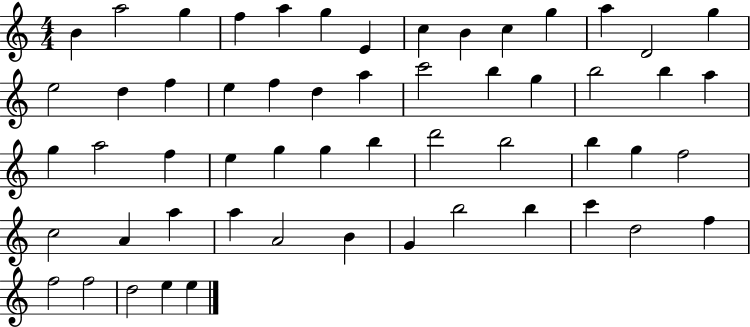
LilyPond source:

{
  \clef treble
  \numericTimeSignature
  \time 4/4
  \key c \major
  b'4 a''2 g''4 | f''4 a''4 g''4 e'4 | c''4 b'4 c''4 g''4 | a''4 d'2 g''4 | \break e''2 d''4 f''4 | e''4 f''4 d''4 a''4 | c'''2 b''4 g''4 | b''2 b''4 a''4 | \break g''4 a''2 f''4 | e''4 g''4 g''4 b''4 | d'''2 b''2 | b''4 g''4 f''2 | \break c''2 a'4 a''4 | a''4 a'2 b'4 | g'4 b''2 b''4 | c'''4 d''2 f''4 | \break f''2 f''2 | d''2 e''4 e''4 | \bar "|."
}